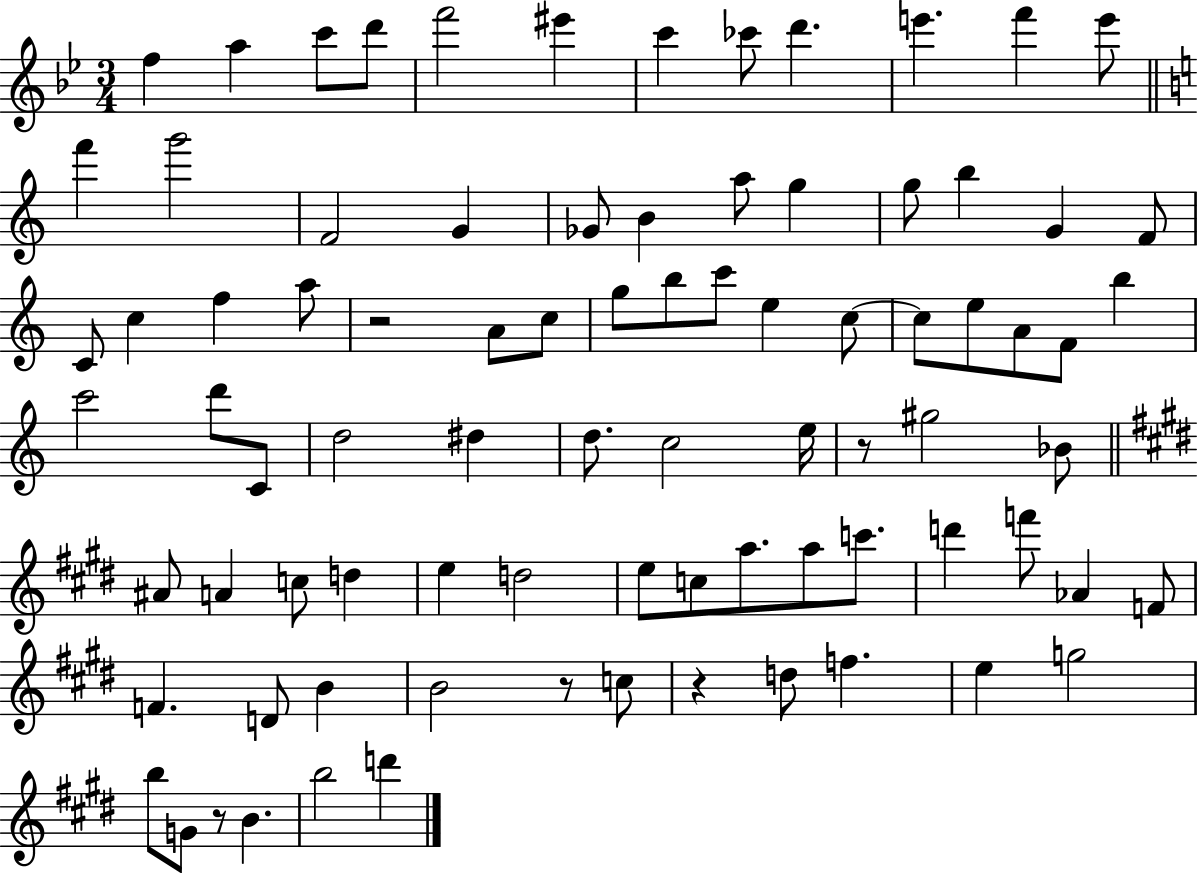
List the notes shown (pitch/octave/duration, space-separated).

F5/q A5/q C6/e D6/e F6/h E#6/q C6/q Cb6/e D6/q. E6/q. F6/q E6/e F6/q G6/h F4/h G4/q Gb4/e B4/q A5/e G5/q G5/e B5/q G4/q F4/e C4/e C5/q F5/q A5/e R/h A4/e C5/e G5/e B5/e C6/e E5/q C5/e C5/e E5/e A4/e F4/e B5/q C6/h D6/e C4/e D5/h D#5/q D5/e. C5/h E5/s R/e G#5/h Bb4/e A#4/e A4/q C5/e D5/q E5/q D5/h E5/e C5/e A5/e. A5/e C6/e. D6/q F6/e Ab4/q F4/e F4/q. D4/e B4/q B4/h R/e C5/e R/q D5/e F5/q. E5/q G5/h B5/e G4/e R/e B4/q. B5/h D6/q